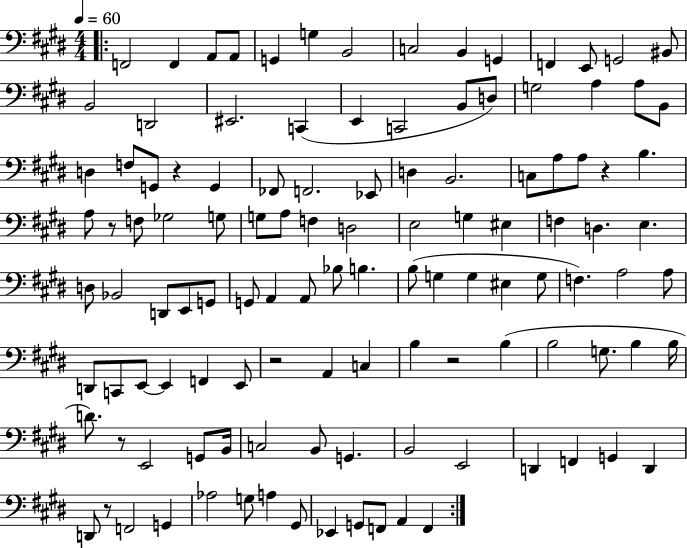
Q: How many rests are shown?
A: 7